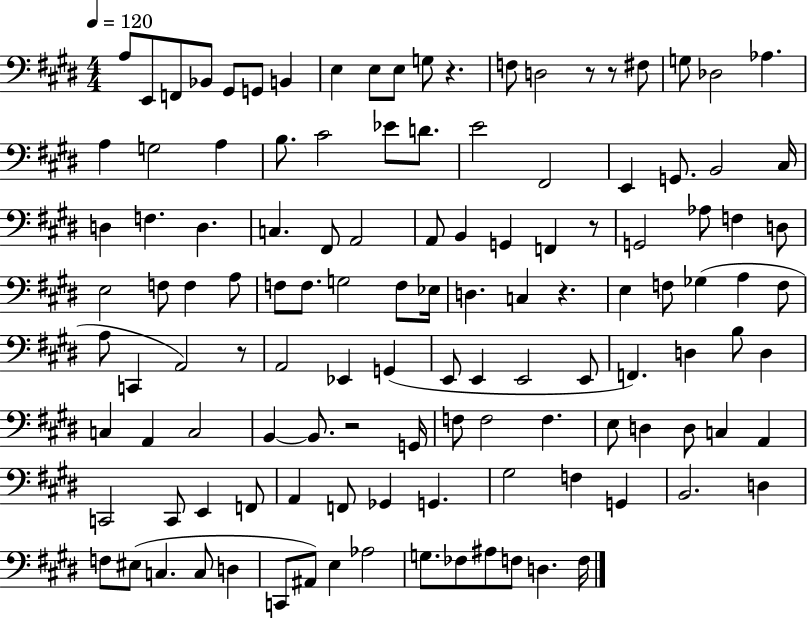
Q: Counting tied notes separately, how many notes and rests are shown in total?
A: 123